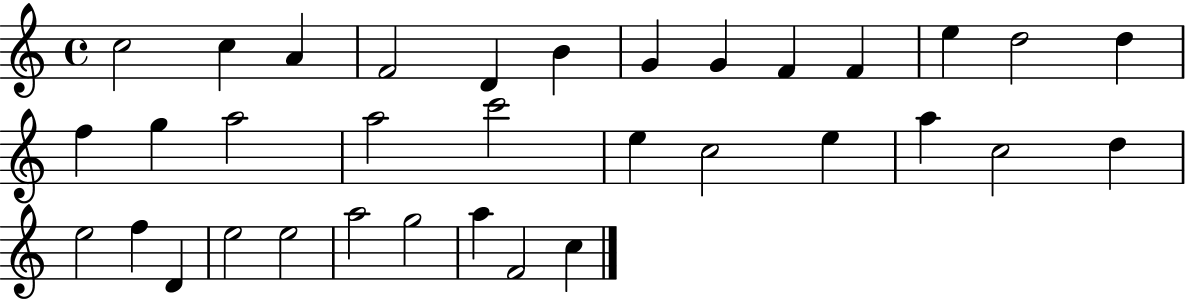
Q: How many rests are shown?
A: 0